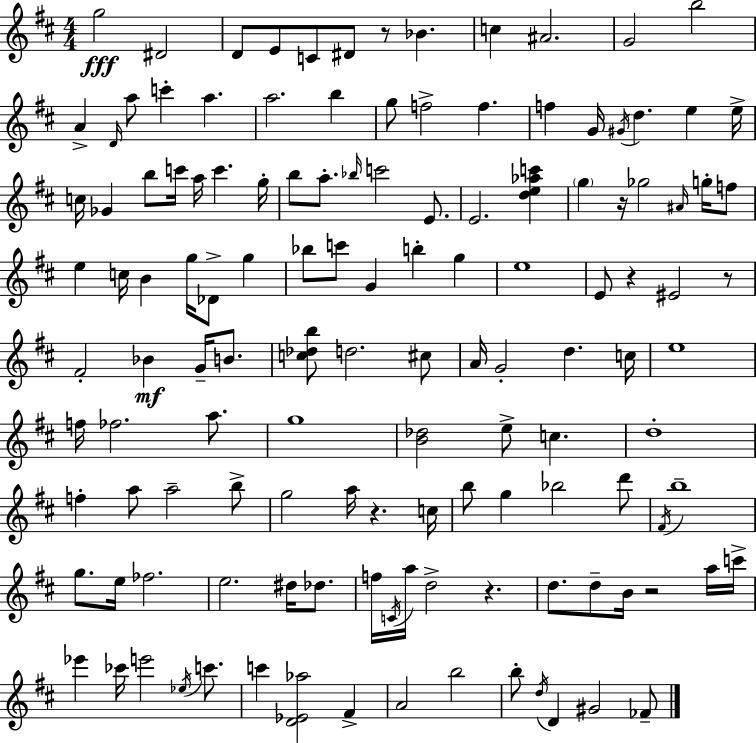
{
  \clef treble
  \numericTimeSignature
  \time 4/4
  \key d \major
  g''2\fff dis'2 | d'8 e'8 c'8 dis'8 r8 bes'4. | c''4 ais'2. | g'2 b''2 | \break a'4-> \grace { d'16 } a''8 c'''4-. a''4. | a''2. b''4 | g''8 f''2-> f''4. | f''4 g'16 \acciaccatura { gis'16 } d''4. e''4 e''16-> | \break c''16 ges'4 b''8 c'''16 a''16 c'''4. g''16-. | b''8 a''8.-. \grace { bes''16 } c'''2 e'8. | e'2. <d'' e'' aes'' c'''>4 | \parenthesize g''4 r16 ges''2 \grace { ais'16 } g''16-. f''8 | \break e''4 c''16 b'4 g''16 des'8-> g''4 | bes''8 c'''8 g'4 b''4-. g''4 | e''1 | e'8 r4 eis'2 r8 | \break fis'2-. bes'4\mf g'16-- b'8. | <c'' des'' b''>8 d''2. cis''8 | a'16 g'2-. d''4. c''16 | e''1 | \break f''16 fes''2. a''8. | g''1 | <b' des''>2 e''8-> c''4. | d''1-. | \break f''4-. a''8 a''2-- b''8-> | g''2 a''16 r4. c''16 | b''8 g''4 bes''2 d'''8 | \acciaccatura { fis'16 } b''1-- | \break g''8. e''16 fes''2. | e''2. dis''16 des''8. | f''16 \acciaccatura { c'16 } a''16 d''2-> r4. | d''8. d''8-- b'16 r2 a''16 c'''16-> | \break ees'''4 ces'''16 e'''2 \acciaccatura { ees''16 } c'''8. | c'''4 <d' ees' aes''>2 fis'4-> | a'2 b''2 | b''8-. \acciaccatura { d''16 } d'4 gis'2 fes'8-- | \break \bar "|."
}